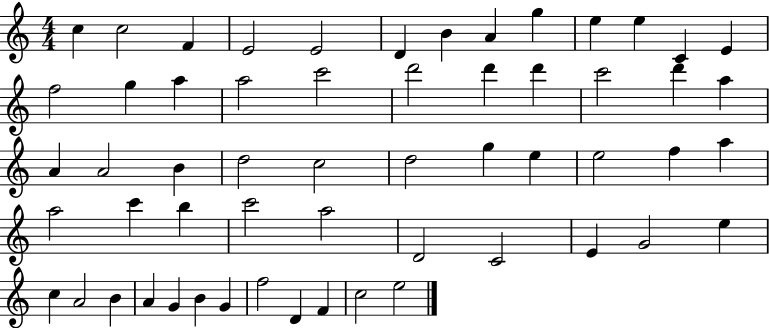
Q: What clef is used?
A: treble